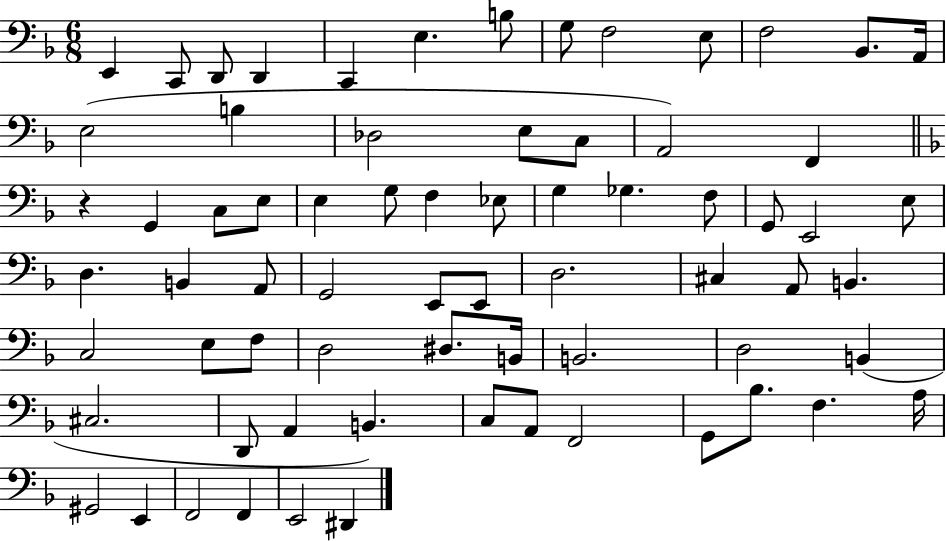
X:1
T:
M:6/8
L:1/8
K:F clef=bass
E,,2 C,, D,, D,,2 | C,,2 E,3 =B, | G, F,4 E, | F,4 B,,3/2 A,,/2 |
(E,4 =B,2 | _D,4 E, C, | A,,4) F,,2 ||
K:F clef=bass
z2 G,,2 C, E, | E,2 G, F,2 _E, | G,2 _G,3 F, | G,, E,,4 E, |
D,3 =B,,2 A,, | G,,4 E,, E,, | D,6 | ^C,2 A,, =B,,3 |
C,4 E, F, | D,4 ^D,3/2 =B,,/2 | =B,,6 | D,4 (=B,,2 |
^C,6 | D,, A,,2 =B,,3) | C, A,, F,,4 | G,, B,3/2 F,3 A,/2 |
^G,,4 E,,2 | F,,4 F,,2 | E,,4 ^D,,2 |]